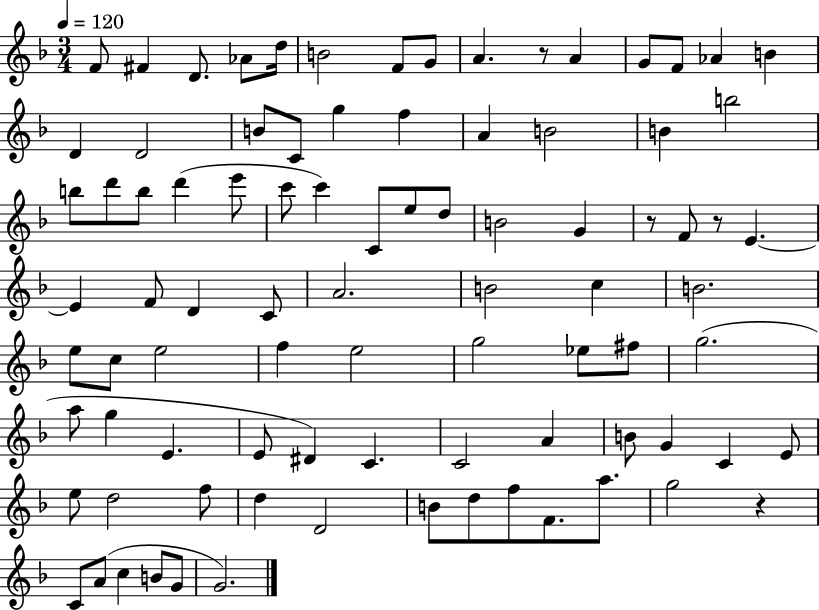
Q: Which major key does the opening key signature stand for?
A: F major